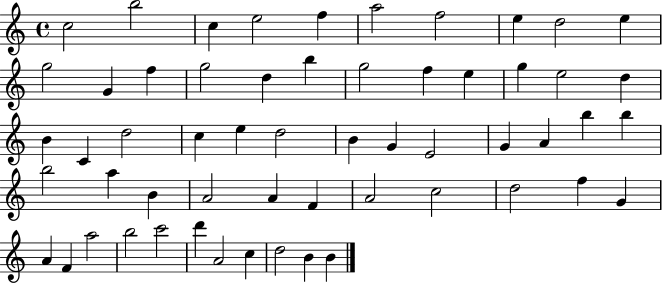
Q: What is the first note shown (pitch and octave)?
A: C5